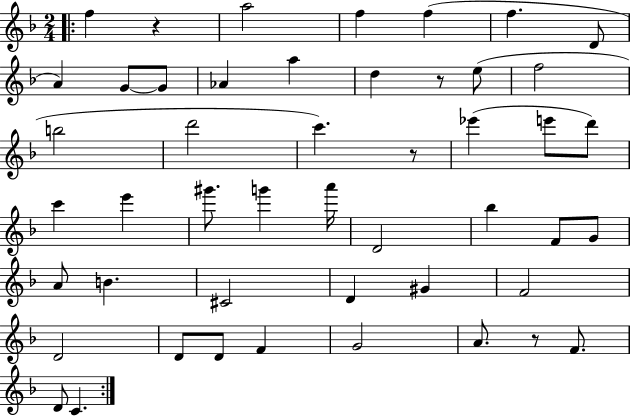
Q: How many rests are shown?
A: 4